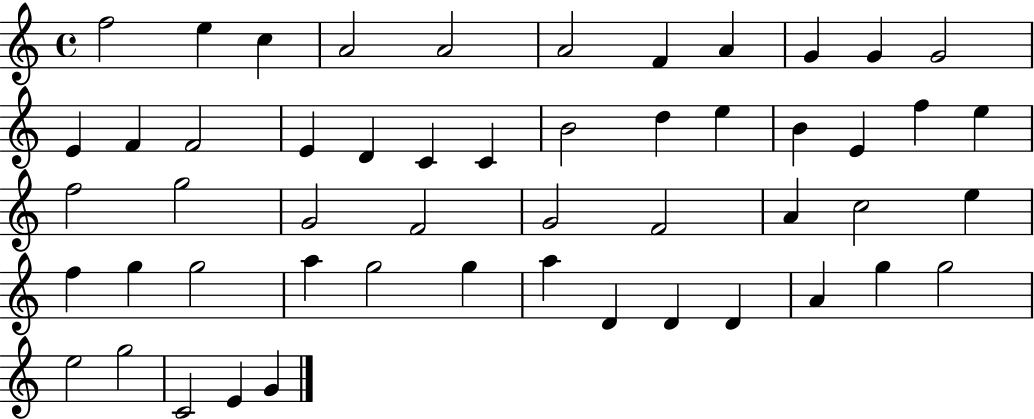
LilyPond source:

{
  \clef treble
  \time 4/4
  \defaultTimeSignature
  \key c \major
  f''2 e''4 c''4 | a'2 a'2 | a'2 f'4 a'4 | g'4 g'4 g'2 | \break e'4 f'4 f'2 | e'4 d'4 c'4 c'4 | b'2 d''4 e''4 | b'4 e'4 f''4 e''4 | \break f''2 g''2 | g'2 f'2 | g'2 f'2 | a'4 c''2 e''4 | \break f''4 g''4 g''2 | a''4 g''2 g''4 | a''4 d'4 d'4 d'4 | a'4 g''4 g''2 | \break e''2 g''2 | c'2 e'4 g'4 | \bar "|."
}